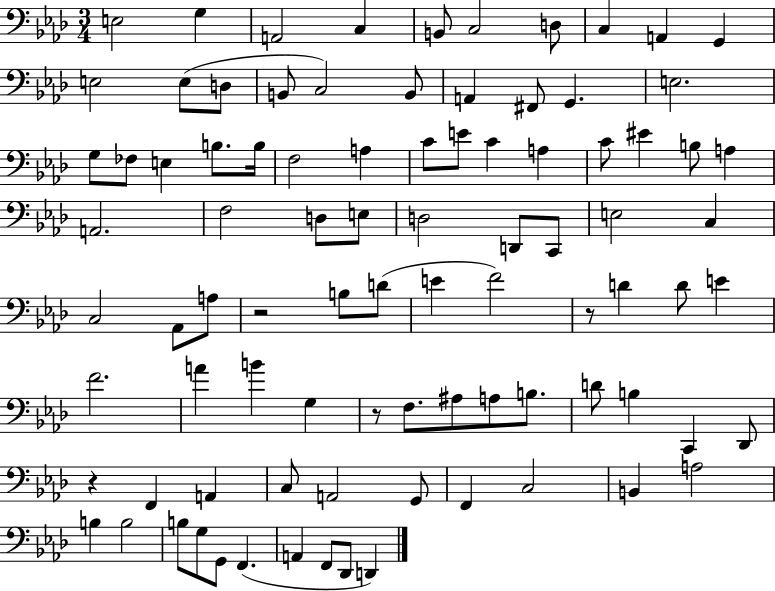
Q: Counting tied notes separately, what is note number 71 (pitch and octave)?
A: G2